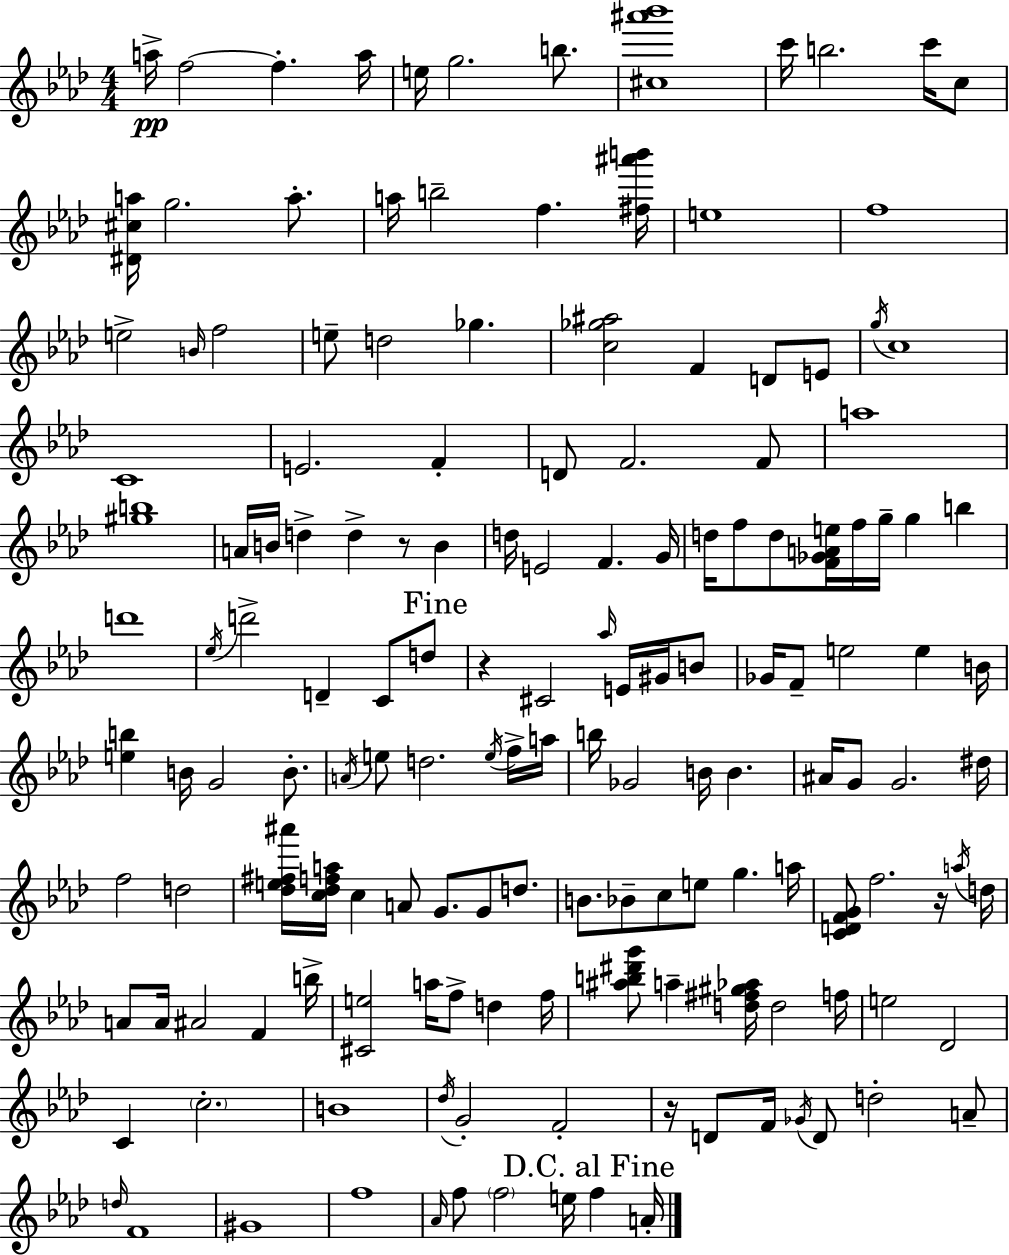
A5/s F5/h F5/q. A5/s E5/s G5/h. B5/e. [C#5,A#6,Bb6]/w C6/s B5/h. C6/s C5/e [D#4,C#5,A5]/s G5/h. A5/e. A5/s B5/h F5/q. [F#5,A#6,B6]/s E5/w F5/w E5/h {B4/s} F5/h E5/e D5/h Gb5/q. [C5,Gb5,A#5]/h F4/q D4/e E4/e {G5/s} C5/w C4/w E4/h. F4/q D4/e F4/h. F4/e A5/w [G#5,B5]/w A4/s B4/s D5/q D5/q R/e B4/q D5/s E4/h F4/q. G4/s D5/s F5/e D5/e [F4,Gb4,A4,E5]/s F5/s G5/s G5/q B5/q D6/w {Eb5/s} D6/h D4/q C4/e D5/e R/q C#4/h {Ab5/s} E4/s G#4/s B4/e Gb4/s F4/e E5/h E5/q B4/s [E5,B5]/q B4/s G4/h B4/e. {A4/s} E5/e D5/h. {E5/s} F5/s A5/s B5/s Gb4/h B4/s B4/q. A#4/s G4/e G4/h. D#5/s F5/h D5/h [Db5,E5,F#5,A#6]/s [C5,Db5,F5,A5]/s C5/q A4/e G4/e. G4/e D5/e. B4/e. Bb4/e C5/e E5/e G5/q. A5/s [C4,D4,F4,G4]/e F5/h. R/s {A5/s} D5/s A4/e A4/s A#4/h F4/q B5/s [C#4,E5]/h A5/s F5/e D5/q F5/s [A#5,B5,D#6,G6]/e A5/q [D5,F#5,G#5,Ab5]/s D5/h F5/s E5/h Db4/h C4/q C5/h. B4/w {Db5/s} G4/h F4/h R/s D4/e F4/s {Gb4/s} D4/e D5/h A4/e {D5/s} F4/w G#4/w F5/w {Ab4/s} F5/e F5/h E5/s F5/q A4/s